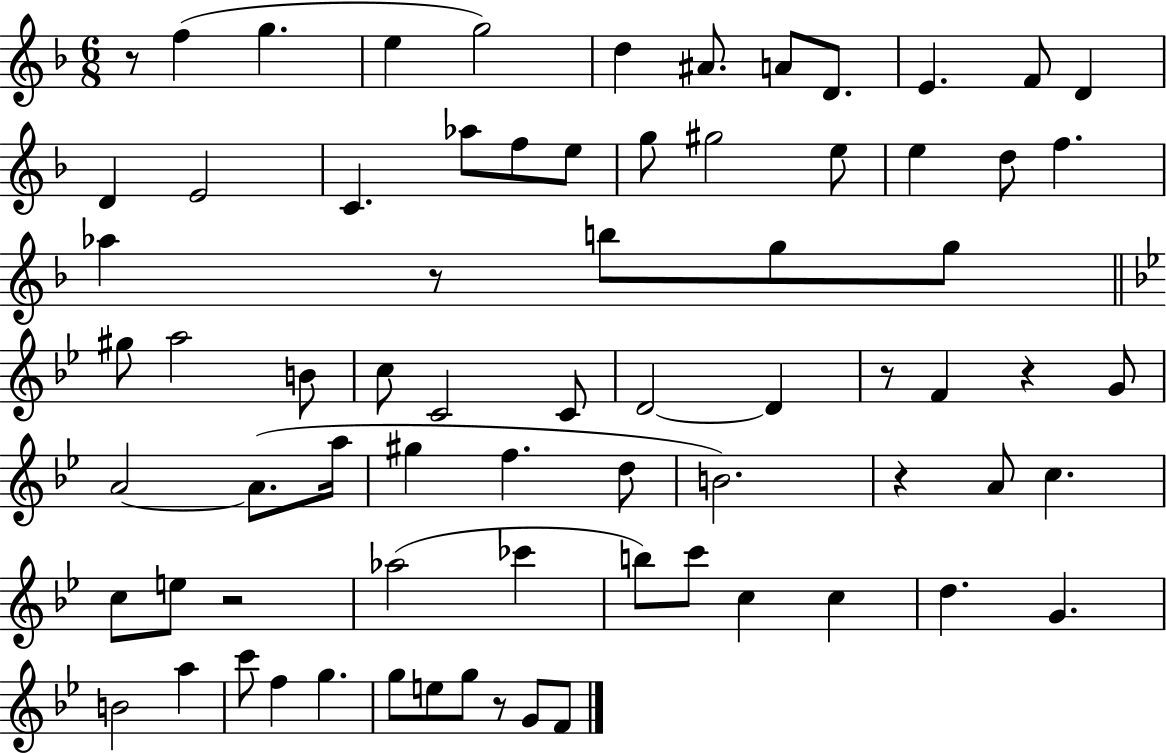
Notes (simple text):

R/e F5/q G5/q. E5/q G5/h D5/q A#4/e. A4/e D4/e. E4/q. F4/e D4/q D4/q E4/h C4/q. Ab5/e F5/e E5/e G5/e G#5/h E5/e E5/q D5/e F5/q. Ab5/q R/e B5/e G5/e G5/e G#5/e A5/h B4/e C5/e C4/h C4/e D4/h D4/q R/e F4/q R/q G4/e A4/h A4/e. A5/s G#5/q F5/q. D5/e B4/h. R/q A4/e C5/q. C5/e E5/e R/h Ab5/h Cb6/q B5/e C6/e C5/q C5/q D5/q. G4/q. B4/h A5/q C6/e F5/q G5/q. G5/e E5/e G5/e R/e G4/e F4/e